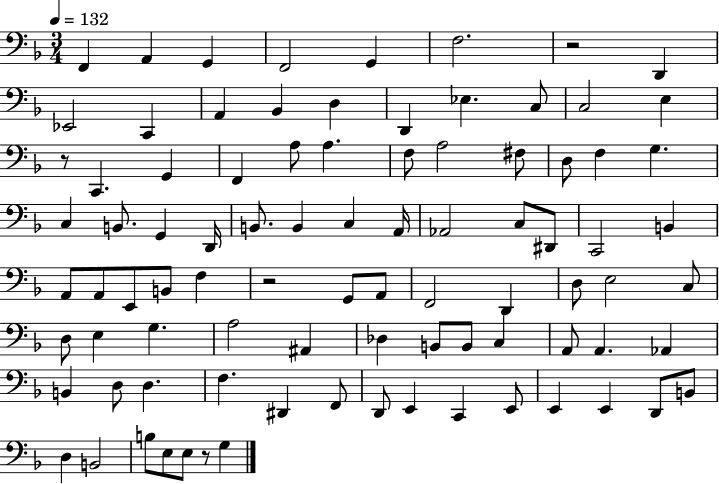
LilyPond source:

{
  \clef bass
  \numericTimeSignature
  \time 3/4
  \key f \major
  \tempo 4 = 132
  f,4 a,4 g,4 | f,2 g,4 | f2. | r2 d,4 | \break ees,2 c,4 | a,4 bes,4 d4 | d,4 ees4. c8 | c2 e4 | \break r8 c,4. g,4 | f,4 a8 a4. | f8 a2 fis8 | d8 f4 g4. | \break c4 b,8. g,4 d,16 | b,8. b,4 c4 a,16 | aes,2 c8 dis,8 | c,2 b,4 | \break a,8 a,8 e,8 b,8 f4 | r2 g,8 a,8 | f,2 d,4 | d8 e2 c8 | \break d8 e4 g4. | a2 ais,4 | des4 b,8 b,8 c4 | a,8 a,4. aes,4 | \break b,4 d8 d4. | f4. dis,4 f,8 | d,8 e,4 c,4 e,8 | e,4 e,4 d,8 b,8 | \break d4 b,2 | b8 e8 e8 r8 g4 | \bar "|."
}